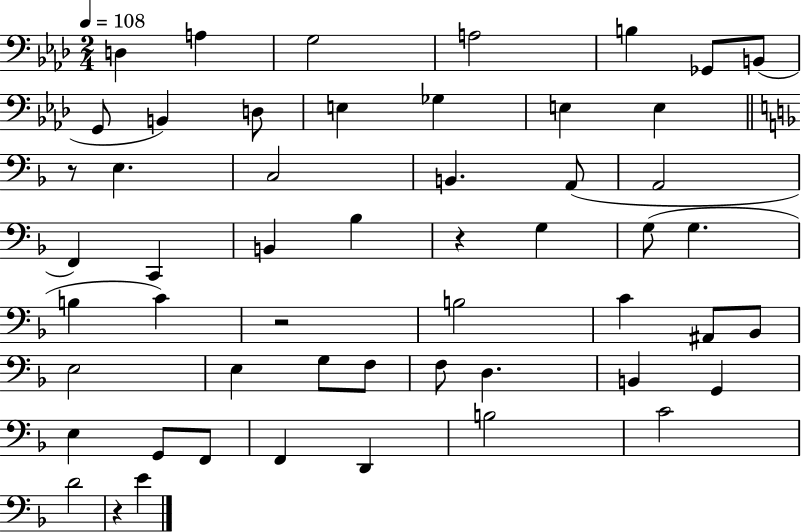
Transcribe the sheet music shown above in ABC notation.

X:1
T:
M:2/4
L:1/8
Q:1/4=108
K:Ab clef=bass
=D,2 =A,2 | G,4 | =A,4 | =B,2 _G,, (=B,, |
G,, =B,,2) =D, | =E,2 _G,2 | =E,2 =E,2 ||
K:F clef=bass
z E,3 | C,4 | =B,,3 (A,, | A,,4 |
F,,2) C,,2 | =B,,2 _B,2 | z2 G,2 | (G, G,3 |
=B,2 C2) | z4 | =B,4 | C2 ^A,, B,, |
E,4 | E,2 G, F, | F, D,3 | =B,,2 G,,2 |
E,2 G,, F,, | F,,2 D,,2 | =B,4 | C4 |
D4 | z2 E2 |]